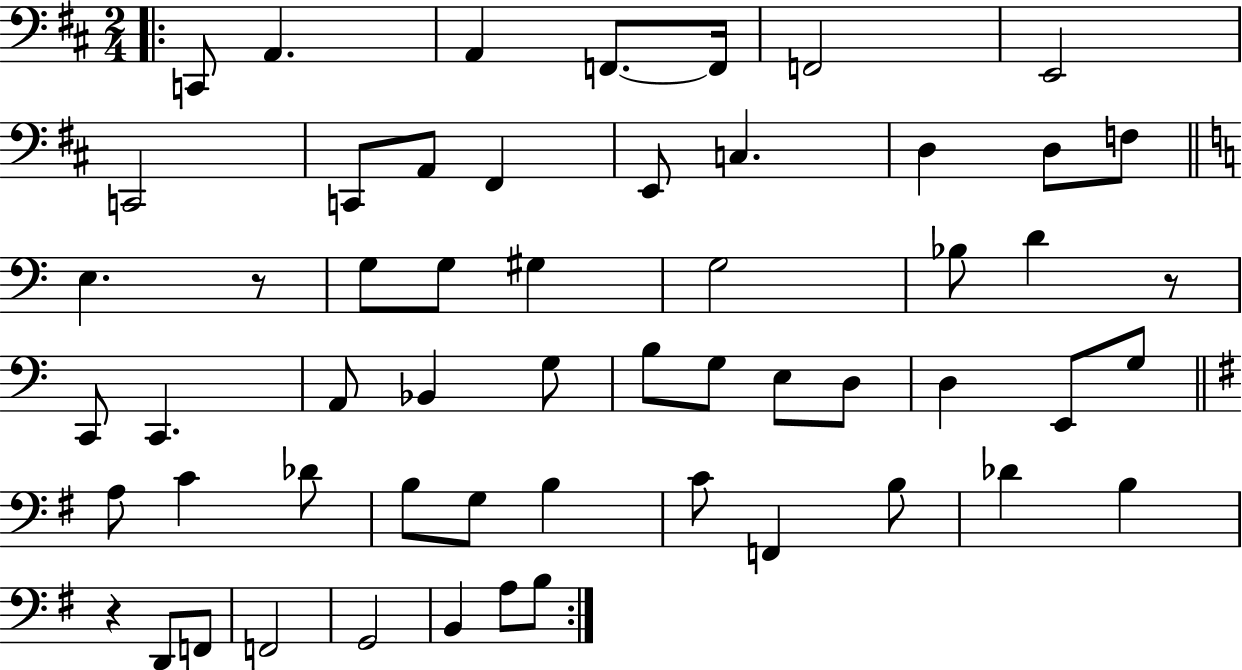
{
  \clef bass
  \numericTimeSignature
  \time 2/4
  \key d \major
  \repeat volta 2 { \bar ".|:" c,8 a,4. | a,4 f,8.~ f,16 | f,2 | e,2 | \break c,2 | c,8 a,8 fis,4 | e,8 c4. | d4 d8 f8 | \break \bar "||" \break \key c \major e4. r8 | g8 g8 gis4 | g2 | bes8 d'4 r8 | \break c,8 c,4. | a,8 bes,4 g8 | b8 g8 e8 d8 | d4 e,8 g8 | \break \bar "||" \break \key g \major a8 c'4 des'8 | b8 g8 b4 | c'8 f,4 b8 | des'4 b4 | \break r4 d,8 f,8 | f,2 | g,2 | b,4 a8 b8 | \break }
}